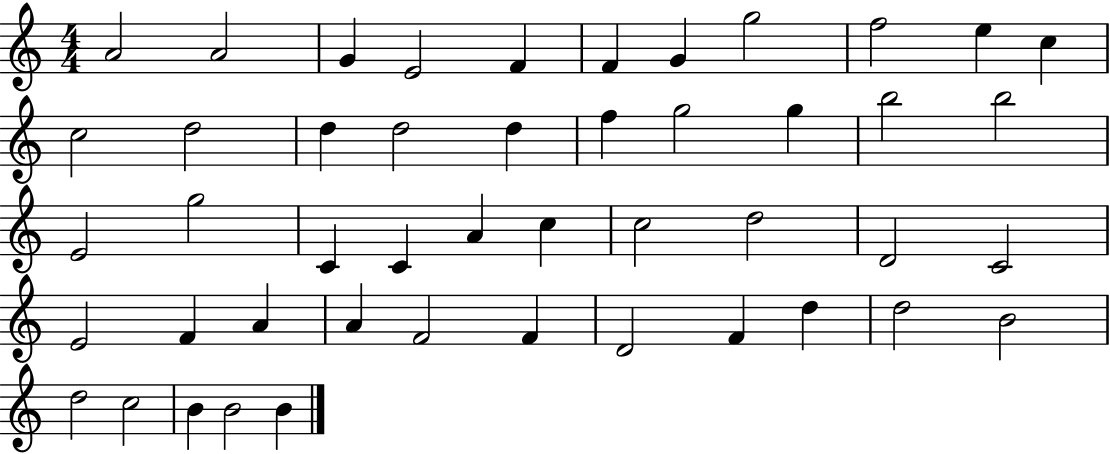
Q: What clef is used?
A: treble